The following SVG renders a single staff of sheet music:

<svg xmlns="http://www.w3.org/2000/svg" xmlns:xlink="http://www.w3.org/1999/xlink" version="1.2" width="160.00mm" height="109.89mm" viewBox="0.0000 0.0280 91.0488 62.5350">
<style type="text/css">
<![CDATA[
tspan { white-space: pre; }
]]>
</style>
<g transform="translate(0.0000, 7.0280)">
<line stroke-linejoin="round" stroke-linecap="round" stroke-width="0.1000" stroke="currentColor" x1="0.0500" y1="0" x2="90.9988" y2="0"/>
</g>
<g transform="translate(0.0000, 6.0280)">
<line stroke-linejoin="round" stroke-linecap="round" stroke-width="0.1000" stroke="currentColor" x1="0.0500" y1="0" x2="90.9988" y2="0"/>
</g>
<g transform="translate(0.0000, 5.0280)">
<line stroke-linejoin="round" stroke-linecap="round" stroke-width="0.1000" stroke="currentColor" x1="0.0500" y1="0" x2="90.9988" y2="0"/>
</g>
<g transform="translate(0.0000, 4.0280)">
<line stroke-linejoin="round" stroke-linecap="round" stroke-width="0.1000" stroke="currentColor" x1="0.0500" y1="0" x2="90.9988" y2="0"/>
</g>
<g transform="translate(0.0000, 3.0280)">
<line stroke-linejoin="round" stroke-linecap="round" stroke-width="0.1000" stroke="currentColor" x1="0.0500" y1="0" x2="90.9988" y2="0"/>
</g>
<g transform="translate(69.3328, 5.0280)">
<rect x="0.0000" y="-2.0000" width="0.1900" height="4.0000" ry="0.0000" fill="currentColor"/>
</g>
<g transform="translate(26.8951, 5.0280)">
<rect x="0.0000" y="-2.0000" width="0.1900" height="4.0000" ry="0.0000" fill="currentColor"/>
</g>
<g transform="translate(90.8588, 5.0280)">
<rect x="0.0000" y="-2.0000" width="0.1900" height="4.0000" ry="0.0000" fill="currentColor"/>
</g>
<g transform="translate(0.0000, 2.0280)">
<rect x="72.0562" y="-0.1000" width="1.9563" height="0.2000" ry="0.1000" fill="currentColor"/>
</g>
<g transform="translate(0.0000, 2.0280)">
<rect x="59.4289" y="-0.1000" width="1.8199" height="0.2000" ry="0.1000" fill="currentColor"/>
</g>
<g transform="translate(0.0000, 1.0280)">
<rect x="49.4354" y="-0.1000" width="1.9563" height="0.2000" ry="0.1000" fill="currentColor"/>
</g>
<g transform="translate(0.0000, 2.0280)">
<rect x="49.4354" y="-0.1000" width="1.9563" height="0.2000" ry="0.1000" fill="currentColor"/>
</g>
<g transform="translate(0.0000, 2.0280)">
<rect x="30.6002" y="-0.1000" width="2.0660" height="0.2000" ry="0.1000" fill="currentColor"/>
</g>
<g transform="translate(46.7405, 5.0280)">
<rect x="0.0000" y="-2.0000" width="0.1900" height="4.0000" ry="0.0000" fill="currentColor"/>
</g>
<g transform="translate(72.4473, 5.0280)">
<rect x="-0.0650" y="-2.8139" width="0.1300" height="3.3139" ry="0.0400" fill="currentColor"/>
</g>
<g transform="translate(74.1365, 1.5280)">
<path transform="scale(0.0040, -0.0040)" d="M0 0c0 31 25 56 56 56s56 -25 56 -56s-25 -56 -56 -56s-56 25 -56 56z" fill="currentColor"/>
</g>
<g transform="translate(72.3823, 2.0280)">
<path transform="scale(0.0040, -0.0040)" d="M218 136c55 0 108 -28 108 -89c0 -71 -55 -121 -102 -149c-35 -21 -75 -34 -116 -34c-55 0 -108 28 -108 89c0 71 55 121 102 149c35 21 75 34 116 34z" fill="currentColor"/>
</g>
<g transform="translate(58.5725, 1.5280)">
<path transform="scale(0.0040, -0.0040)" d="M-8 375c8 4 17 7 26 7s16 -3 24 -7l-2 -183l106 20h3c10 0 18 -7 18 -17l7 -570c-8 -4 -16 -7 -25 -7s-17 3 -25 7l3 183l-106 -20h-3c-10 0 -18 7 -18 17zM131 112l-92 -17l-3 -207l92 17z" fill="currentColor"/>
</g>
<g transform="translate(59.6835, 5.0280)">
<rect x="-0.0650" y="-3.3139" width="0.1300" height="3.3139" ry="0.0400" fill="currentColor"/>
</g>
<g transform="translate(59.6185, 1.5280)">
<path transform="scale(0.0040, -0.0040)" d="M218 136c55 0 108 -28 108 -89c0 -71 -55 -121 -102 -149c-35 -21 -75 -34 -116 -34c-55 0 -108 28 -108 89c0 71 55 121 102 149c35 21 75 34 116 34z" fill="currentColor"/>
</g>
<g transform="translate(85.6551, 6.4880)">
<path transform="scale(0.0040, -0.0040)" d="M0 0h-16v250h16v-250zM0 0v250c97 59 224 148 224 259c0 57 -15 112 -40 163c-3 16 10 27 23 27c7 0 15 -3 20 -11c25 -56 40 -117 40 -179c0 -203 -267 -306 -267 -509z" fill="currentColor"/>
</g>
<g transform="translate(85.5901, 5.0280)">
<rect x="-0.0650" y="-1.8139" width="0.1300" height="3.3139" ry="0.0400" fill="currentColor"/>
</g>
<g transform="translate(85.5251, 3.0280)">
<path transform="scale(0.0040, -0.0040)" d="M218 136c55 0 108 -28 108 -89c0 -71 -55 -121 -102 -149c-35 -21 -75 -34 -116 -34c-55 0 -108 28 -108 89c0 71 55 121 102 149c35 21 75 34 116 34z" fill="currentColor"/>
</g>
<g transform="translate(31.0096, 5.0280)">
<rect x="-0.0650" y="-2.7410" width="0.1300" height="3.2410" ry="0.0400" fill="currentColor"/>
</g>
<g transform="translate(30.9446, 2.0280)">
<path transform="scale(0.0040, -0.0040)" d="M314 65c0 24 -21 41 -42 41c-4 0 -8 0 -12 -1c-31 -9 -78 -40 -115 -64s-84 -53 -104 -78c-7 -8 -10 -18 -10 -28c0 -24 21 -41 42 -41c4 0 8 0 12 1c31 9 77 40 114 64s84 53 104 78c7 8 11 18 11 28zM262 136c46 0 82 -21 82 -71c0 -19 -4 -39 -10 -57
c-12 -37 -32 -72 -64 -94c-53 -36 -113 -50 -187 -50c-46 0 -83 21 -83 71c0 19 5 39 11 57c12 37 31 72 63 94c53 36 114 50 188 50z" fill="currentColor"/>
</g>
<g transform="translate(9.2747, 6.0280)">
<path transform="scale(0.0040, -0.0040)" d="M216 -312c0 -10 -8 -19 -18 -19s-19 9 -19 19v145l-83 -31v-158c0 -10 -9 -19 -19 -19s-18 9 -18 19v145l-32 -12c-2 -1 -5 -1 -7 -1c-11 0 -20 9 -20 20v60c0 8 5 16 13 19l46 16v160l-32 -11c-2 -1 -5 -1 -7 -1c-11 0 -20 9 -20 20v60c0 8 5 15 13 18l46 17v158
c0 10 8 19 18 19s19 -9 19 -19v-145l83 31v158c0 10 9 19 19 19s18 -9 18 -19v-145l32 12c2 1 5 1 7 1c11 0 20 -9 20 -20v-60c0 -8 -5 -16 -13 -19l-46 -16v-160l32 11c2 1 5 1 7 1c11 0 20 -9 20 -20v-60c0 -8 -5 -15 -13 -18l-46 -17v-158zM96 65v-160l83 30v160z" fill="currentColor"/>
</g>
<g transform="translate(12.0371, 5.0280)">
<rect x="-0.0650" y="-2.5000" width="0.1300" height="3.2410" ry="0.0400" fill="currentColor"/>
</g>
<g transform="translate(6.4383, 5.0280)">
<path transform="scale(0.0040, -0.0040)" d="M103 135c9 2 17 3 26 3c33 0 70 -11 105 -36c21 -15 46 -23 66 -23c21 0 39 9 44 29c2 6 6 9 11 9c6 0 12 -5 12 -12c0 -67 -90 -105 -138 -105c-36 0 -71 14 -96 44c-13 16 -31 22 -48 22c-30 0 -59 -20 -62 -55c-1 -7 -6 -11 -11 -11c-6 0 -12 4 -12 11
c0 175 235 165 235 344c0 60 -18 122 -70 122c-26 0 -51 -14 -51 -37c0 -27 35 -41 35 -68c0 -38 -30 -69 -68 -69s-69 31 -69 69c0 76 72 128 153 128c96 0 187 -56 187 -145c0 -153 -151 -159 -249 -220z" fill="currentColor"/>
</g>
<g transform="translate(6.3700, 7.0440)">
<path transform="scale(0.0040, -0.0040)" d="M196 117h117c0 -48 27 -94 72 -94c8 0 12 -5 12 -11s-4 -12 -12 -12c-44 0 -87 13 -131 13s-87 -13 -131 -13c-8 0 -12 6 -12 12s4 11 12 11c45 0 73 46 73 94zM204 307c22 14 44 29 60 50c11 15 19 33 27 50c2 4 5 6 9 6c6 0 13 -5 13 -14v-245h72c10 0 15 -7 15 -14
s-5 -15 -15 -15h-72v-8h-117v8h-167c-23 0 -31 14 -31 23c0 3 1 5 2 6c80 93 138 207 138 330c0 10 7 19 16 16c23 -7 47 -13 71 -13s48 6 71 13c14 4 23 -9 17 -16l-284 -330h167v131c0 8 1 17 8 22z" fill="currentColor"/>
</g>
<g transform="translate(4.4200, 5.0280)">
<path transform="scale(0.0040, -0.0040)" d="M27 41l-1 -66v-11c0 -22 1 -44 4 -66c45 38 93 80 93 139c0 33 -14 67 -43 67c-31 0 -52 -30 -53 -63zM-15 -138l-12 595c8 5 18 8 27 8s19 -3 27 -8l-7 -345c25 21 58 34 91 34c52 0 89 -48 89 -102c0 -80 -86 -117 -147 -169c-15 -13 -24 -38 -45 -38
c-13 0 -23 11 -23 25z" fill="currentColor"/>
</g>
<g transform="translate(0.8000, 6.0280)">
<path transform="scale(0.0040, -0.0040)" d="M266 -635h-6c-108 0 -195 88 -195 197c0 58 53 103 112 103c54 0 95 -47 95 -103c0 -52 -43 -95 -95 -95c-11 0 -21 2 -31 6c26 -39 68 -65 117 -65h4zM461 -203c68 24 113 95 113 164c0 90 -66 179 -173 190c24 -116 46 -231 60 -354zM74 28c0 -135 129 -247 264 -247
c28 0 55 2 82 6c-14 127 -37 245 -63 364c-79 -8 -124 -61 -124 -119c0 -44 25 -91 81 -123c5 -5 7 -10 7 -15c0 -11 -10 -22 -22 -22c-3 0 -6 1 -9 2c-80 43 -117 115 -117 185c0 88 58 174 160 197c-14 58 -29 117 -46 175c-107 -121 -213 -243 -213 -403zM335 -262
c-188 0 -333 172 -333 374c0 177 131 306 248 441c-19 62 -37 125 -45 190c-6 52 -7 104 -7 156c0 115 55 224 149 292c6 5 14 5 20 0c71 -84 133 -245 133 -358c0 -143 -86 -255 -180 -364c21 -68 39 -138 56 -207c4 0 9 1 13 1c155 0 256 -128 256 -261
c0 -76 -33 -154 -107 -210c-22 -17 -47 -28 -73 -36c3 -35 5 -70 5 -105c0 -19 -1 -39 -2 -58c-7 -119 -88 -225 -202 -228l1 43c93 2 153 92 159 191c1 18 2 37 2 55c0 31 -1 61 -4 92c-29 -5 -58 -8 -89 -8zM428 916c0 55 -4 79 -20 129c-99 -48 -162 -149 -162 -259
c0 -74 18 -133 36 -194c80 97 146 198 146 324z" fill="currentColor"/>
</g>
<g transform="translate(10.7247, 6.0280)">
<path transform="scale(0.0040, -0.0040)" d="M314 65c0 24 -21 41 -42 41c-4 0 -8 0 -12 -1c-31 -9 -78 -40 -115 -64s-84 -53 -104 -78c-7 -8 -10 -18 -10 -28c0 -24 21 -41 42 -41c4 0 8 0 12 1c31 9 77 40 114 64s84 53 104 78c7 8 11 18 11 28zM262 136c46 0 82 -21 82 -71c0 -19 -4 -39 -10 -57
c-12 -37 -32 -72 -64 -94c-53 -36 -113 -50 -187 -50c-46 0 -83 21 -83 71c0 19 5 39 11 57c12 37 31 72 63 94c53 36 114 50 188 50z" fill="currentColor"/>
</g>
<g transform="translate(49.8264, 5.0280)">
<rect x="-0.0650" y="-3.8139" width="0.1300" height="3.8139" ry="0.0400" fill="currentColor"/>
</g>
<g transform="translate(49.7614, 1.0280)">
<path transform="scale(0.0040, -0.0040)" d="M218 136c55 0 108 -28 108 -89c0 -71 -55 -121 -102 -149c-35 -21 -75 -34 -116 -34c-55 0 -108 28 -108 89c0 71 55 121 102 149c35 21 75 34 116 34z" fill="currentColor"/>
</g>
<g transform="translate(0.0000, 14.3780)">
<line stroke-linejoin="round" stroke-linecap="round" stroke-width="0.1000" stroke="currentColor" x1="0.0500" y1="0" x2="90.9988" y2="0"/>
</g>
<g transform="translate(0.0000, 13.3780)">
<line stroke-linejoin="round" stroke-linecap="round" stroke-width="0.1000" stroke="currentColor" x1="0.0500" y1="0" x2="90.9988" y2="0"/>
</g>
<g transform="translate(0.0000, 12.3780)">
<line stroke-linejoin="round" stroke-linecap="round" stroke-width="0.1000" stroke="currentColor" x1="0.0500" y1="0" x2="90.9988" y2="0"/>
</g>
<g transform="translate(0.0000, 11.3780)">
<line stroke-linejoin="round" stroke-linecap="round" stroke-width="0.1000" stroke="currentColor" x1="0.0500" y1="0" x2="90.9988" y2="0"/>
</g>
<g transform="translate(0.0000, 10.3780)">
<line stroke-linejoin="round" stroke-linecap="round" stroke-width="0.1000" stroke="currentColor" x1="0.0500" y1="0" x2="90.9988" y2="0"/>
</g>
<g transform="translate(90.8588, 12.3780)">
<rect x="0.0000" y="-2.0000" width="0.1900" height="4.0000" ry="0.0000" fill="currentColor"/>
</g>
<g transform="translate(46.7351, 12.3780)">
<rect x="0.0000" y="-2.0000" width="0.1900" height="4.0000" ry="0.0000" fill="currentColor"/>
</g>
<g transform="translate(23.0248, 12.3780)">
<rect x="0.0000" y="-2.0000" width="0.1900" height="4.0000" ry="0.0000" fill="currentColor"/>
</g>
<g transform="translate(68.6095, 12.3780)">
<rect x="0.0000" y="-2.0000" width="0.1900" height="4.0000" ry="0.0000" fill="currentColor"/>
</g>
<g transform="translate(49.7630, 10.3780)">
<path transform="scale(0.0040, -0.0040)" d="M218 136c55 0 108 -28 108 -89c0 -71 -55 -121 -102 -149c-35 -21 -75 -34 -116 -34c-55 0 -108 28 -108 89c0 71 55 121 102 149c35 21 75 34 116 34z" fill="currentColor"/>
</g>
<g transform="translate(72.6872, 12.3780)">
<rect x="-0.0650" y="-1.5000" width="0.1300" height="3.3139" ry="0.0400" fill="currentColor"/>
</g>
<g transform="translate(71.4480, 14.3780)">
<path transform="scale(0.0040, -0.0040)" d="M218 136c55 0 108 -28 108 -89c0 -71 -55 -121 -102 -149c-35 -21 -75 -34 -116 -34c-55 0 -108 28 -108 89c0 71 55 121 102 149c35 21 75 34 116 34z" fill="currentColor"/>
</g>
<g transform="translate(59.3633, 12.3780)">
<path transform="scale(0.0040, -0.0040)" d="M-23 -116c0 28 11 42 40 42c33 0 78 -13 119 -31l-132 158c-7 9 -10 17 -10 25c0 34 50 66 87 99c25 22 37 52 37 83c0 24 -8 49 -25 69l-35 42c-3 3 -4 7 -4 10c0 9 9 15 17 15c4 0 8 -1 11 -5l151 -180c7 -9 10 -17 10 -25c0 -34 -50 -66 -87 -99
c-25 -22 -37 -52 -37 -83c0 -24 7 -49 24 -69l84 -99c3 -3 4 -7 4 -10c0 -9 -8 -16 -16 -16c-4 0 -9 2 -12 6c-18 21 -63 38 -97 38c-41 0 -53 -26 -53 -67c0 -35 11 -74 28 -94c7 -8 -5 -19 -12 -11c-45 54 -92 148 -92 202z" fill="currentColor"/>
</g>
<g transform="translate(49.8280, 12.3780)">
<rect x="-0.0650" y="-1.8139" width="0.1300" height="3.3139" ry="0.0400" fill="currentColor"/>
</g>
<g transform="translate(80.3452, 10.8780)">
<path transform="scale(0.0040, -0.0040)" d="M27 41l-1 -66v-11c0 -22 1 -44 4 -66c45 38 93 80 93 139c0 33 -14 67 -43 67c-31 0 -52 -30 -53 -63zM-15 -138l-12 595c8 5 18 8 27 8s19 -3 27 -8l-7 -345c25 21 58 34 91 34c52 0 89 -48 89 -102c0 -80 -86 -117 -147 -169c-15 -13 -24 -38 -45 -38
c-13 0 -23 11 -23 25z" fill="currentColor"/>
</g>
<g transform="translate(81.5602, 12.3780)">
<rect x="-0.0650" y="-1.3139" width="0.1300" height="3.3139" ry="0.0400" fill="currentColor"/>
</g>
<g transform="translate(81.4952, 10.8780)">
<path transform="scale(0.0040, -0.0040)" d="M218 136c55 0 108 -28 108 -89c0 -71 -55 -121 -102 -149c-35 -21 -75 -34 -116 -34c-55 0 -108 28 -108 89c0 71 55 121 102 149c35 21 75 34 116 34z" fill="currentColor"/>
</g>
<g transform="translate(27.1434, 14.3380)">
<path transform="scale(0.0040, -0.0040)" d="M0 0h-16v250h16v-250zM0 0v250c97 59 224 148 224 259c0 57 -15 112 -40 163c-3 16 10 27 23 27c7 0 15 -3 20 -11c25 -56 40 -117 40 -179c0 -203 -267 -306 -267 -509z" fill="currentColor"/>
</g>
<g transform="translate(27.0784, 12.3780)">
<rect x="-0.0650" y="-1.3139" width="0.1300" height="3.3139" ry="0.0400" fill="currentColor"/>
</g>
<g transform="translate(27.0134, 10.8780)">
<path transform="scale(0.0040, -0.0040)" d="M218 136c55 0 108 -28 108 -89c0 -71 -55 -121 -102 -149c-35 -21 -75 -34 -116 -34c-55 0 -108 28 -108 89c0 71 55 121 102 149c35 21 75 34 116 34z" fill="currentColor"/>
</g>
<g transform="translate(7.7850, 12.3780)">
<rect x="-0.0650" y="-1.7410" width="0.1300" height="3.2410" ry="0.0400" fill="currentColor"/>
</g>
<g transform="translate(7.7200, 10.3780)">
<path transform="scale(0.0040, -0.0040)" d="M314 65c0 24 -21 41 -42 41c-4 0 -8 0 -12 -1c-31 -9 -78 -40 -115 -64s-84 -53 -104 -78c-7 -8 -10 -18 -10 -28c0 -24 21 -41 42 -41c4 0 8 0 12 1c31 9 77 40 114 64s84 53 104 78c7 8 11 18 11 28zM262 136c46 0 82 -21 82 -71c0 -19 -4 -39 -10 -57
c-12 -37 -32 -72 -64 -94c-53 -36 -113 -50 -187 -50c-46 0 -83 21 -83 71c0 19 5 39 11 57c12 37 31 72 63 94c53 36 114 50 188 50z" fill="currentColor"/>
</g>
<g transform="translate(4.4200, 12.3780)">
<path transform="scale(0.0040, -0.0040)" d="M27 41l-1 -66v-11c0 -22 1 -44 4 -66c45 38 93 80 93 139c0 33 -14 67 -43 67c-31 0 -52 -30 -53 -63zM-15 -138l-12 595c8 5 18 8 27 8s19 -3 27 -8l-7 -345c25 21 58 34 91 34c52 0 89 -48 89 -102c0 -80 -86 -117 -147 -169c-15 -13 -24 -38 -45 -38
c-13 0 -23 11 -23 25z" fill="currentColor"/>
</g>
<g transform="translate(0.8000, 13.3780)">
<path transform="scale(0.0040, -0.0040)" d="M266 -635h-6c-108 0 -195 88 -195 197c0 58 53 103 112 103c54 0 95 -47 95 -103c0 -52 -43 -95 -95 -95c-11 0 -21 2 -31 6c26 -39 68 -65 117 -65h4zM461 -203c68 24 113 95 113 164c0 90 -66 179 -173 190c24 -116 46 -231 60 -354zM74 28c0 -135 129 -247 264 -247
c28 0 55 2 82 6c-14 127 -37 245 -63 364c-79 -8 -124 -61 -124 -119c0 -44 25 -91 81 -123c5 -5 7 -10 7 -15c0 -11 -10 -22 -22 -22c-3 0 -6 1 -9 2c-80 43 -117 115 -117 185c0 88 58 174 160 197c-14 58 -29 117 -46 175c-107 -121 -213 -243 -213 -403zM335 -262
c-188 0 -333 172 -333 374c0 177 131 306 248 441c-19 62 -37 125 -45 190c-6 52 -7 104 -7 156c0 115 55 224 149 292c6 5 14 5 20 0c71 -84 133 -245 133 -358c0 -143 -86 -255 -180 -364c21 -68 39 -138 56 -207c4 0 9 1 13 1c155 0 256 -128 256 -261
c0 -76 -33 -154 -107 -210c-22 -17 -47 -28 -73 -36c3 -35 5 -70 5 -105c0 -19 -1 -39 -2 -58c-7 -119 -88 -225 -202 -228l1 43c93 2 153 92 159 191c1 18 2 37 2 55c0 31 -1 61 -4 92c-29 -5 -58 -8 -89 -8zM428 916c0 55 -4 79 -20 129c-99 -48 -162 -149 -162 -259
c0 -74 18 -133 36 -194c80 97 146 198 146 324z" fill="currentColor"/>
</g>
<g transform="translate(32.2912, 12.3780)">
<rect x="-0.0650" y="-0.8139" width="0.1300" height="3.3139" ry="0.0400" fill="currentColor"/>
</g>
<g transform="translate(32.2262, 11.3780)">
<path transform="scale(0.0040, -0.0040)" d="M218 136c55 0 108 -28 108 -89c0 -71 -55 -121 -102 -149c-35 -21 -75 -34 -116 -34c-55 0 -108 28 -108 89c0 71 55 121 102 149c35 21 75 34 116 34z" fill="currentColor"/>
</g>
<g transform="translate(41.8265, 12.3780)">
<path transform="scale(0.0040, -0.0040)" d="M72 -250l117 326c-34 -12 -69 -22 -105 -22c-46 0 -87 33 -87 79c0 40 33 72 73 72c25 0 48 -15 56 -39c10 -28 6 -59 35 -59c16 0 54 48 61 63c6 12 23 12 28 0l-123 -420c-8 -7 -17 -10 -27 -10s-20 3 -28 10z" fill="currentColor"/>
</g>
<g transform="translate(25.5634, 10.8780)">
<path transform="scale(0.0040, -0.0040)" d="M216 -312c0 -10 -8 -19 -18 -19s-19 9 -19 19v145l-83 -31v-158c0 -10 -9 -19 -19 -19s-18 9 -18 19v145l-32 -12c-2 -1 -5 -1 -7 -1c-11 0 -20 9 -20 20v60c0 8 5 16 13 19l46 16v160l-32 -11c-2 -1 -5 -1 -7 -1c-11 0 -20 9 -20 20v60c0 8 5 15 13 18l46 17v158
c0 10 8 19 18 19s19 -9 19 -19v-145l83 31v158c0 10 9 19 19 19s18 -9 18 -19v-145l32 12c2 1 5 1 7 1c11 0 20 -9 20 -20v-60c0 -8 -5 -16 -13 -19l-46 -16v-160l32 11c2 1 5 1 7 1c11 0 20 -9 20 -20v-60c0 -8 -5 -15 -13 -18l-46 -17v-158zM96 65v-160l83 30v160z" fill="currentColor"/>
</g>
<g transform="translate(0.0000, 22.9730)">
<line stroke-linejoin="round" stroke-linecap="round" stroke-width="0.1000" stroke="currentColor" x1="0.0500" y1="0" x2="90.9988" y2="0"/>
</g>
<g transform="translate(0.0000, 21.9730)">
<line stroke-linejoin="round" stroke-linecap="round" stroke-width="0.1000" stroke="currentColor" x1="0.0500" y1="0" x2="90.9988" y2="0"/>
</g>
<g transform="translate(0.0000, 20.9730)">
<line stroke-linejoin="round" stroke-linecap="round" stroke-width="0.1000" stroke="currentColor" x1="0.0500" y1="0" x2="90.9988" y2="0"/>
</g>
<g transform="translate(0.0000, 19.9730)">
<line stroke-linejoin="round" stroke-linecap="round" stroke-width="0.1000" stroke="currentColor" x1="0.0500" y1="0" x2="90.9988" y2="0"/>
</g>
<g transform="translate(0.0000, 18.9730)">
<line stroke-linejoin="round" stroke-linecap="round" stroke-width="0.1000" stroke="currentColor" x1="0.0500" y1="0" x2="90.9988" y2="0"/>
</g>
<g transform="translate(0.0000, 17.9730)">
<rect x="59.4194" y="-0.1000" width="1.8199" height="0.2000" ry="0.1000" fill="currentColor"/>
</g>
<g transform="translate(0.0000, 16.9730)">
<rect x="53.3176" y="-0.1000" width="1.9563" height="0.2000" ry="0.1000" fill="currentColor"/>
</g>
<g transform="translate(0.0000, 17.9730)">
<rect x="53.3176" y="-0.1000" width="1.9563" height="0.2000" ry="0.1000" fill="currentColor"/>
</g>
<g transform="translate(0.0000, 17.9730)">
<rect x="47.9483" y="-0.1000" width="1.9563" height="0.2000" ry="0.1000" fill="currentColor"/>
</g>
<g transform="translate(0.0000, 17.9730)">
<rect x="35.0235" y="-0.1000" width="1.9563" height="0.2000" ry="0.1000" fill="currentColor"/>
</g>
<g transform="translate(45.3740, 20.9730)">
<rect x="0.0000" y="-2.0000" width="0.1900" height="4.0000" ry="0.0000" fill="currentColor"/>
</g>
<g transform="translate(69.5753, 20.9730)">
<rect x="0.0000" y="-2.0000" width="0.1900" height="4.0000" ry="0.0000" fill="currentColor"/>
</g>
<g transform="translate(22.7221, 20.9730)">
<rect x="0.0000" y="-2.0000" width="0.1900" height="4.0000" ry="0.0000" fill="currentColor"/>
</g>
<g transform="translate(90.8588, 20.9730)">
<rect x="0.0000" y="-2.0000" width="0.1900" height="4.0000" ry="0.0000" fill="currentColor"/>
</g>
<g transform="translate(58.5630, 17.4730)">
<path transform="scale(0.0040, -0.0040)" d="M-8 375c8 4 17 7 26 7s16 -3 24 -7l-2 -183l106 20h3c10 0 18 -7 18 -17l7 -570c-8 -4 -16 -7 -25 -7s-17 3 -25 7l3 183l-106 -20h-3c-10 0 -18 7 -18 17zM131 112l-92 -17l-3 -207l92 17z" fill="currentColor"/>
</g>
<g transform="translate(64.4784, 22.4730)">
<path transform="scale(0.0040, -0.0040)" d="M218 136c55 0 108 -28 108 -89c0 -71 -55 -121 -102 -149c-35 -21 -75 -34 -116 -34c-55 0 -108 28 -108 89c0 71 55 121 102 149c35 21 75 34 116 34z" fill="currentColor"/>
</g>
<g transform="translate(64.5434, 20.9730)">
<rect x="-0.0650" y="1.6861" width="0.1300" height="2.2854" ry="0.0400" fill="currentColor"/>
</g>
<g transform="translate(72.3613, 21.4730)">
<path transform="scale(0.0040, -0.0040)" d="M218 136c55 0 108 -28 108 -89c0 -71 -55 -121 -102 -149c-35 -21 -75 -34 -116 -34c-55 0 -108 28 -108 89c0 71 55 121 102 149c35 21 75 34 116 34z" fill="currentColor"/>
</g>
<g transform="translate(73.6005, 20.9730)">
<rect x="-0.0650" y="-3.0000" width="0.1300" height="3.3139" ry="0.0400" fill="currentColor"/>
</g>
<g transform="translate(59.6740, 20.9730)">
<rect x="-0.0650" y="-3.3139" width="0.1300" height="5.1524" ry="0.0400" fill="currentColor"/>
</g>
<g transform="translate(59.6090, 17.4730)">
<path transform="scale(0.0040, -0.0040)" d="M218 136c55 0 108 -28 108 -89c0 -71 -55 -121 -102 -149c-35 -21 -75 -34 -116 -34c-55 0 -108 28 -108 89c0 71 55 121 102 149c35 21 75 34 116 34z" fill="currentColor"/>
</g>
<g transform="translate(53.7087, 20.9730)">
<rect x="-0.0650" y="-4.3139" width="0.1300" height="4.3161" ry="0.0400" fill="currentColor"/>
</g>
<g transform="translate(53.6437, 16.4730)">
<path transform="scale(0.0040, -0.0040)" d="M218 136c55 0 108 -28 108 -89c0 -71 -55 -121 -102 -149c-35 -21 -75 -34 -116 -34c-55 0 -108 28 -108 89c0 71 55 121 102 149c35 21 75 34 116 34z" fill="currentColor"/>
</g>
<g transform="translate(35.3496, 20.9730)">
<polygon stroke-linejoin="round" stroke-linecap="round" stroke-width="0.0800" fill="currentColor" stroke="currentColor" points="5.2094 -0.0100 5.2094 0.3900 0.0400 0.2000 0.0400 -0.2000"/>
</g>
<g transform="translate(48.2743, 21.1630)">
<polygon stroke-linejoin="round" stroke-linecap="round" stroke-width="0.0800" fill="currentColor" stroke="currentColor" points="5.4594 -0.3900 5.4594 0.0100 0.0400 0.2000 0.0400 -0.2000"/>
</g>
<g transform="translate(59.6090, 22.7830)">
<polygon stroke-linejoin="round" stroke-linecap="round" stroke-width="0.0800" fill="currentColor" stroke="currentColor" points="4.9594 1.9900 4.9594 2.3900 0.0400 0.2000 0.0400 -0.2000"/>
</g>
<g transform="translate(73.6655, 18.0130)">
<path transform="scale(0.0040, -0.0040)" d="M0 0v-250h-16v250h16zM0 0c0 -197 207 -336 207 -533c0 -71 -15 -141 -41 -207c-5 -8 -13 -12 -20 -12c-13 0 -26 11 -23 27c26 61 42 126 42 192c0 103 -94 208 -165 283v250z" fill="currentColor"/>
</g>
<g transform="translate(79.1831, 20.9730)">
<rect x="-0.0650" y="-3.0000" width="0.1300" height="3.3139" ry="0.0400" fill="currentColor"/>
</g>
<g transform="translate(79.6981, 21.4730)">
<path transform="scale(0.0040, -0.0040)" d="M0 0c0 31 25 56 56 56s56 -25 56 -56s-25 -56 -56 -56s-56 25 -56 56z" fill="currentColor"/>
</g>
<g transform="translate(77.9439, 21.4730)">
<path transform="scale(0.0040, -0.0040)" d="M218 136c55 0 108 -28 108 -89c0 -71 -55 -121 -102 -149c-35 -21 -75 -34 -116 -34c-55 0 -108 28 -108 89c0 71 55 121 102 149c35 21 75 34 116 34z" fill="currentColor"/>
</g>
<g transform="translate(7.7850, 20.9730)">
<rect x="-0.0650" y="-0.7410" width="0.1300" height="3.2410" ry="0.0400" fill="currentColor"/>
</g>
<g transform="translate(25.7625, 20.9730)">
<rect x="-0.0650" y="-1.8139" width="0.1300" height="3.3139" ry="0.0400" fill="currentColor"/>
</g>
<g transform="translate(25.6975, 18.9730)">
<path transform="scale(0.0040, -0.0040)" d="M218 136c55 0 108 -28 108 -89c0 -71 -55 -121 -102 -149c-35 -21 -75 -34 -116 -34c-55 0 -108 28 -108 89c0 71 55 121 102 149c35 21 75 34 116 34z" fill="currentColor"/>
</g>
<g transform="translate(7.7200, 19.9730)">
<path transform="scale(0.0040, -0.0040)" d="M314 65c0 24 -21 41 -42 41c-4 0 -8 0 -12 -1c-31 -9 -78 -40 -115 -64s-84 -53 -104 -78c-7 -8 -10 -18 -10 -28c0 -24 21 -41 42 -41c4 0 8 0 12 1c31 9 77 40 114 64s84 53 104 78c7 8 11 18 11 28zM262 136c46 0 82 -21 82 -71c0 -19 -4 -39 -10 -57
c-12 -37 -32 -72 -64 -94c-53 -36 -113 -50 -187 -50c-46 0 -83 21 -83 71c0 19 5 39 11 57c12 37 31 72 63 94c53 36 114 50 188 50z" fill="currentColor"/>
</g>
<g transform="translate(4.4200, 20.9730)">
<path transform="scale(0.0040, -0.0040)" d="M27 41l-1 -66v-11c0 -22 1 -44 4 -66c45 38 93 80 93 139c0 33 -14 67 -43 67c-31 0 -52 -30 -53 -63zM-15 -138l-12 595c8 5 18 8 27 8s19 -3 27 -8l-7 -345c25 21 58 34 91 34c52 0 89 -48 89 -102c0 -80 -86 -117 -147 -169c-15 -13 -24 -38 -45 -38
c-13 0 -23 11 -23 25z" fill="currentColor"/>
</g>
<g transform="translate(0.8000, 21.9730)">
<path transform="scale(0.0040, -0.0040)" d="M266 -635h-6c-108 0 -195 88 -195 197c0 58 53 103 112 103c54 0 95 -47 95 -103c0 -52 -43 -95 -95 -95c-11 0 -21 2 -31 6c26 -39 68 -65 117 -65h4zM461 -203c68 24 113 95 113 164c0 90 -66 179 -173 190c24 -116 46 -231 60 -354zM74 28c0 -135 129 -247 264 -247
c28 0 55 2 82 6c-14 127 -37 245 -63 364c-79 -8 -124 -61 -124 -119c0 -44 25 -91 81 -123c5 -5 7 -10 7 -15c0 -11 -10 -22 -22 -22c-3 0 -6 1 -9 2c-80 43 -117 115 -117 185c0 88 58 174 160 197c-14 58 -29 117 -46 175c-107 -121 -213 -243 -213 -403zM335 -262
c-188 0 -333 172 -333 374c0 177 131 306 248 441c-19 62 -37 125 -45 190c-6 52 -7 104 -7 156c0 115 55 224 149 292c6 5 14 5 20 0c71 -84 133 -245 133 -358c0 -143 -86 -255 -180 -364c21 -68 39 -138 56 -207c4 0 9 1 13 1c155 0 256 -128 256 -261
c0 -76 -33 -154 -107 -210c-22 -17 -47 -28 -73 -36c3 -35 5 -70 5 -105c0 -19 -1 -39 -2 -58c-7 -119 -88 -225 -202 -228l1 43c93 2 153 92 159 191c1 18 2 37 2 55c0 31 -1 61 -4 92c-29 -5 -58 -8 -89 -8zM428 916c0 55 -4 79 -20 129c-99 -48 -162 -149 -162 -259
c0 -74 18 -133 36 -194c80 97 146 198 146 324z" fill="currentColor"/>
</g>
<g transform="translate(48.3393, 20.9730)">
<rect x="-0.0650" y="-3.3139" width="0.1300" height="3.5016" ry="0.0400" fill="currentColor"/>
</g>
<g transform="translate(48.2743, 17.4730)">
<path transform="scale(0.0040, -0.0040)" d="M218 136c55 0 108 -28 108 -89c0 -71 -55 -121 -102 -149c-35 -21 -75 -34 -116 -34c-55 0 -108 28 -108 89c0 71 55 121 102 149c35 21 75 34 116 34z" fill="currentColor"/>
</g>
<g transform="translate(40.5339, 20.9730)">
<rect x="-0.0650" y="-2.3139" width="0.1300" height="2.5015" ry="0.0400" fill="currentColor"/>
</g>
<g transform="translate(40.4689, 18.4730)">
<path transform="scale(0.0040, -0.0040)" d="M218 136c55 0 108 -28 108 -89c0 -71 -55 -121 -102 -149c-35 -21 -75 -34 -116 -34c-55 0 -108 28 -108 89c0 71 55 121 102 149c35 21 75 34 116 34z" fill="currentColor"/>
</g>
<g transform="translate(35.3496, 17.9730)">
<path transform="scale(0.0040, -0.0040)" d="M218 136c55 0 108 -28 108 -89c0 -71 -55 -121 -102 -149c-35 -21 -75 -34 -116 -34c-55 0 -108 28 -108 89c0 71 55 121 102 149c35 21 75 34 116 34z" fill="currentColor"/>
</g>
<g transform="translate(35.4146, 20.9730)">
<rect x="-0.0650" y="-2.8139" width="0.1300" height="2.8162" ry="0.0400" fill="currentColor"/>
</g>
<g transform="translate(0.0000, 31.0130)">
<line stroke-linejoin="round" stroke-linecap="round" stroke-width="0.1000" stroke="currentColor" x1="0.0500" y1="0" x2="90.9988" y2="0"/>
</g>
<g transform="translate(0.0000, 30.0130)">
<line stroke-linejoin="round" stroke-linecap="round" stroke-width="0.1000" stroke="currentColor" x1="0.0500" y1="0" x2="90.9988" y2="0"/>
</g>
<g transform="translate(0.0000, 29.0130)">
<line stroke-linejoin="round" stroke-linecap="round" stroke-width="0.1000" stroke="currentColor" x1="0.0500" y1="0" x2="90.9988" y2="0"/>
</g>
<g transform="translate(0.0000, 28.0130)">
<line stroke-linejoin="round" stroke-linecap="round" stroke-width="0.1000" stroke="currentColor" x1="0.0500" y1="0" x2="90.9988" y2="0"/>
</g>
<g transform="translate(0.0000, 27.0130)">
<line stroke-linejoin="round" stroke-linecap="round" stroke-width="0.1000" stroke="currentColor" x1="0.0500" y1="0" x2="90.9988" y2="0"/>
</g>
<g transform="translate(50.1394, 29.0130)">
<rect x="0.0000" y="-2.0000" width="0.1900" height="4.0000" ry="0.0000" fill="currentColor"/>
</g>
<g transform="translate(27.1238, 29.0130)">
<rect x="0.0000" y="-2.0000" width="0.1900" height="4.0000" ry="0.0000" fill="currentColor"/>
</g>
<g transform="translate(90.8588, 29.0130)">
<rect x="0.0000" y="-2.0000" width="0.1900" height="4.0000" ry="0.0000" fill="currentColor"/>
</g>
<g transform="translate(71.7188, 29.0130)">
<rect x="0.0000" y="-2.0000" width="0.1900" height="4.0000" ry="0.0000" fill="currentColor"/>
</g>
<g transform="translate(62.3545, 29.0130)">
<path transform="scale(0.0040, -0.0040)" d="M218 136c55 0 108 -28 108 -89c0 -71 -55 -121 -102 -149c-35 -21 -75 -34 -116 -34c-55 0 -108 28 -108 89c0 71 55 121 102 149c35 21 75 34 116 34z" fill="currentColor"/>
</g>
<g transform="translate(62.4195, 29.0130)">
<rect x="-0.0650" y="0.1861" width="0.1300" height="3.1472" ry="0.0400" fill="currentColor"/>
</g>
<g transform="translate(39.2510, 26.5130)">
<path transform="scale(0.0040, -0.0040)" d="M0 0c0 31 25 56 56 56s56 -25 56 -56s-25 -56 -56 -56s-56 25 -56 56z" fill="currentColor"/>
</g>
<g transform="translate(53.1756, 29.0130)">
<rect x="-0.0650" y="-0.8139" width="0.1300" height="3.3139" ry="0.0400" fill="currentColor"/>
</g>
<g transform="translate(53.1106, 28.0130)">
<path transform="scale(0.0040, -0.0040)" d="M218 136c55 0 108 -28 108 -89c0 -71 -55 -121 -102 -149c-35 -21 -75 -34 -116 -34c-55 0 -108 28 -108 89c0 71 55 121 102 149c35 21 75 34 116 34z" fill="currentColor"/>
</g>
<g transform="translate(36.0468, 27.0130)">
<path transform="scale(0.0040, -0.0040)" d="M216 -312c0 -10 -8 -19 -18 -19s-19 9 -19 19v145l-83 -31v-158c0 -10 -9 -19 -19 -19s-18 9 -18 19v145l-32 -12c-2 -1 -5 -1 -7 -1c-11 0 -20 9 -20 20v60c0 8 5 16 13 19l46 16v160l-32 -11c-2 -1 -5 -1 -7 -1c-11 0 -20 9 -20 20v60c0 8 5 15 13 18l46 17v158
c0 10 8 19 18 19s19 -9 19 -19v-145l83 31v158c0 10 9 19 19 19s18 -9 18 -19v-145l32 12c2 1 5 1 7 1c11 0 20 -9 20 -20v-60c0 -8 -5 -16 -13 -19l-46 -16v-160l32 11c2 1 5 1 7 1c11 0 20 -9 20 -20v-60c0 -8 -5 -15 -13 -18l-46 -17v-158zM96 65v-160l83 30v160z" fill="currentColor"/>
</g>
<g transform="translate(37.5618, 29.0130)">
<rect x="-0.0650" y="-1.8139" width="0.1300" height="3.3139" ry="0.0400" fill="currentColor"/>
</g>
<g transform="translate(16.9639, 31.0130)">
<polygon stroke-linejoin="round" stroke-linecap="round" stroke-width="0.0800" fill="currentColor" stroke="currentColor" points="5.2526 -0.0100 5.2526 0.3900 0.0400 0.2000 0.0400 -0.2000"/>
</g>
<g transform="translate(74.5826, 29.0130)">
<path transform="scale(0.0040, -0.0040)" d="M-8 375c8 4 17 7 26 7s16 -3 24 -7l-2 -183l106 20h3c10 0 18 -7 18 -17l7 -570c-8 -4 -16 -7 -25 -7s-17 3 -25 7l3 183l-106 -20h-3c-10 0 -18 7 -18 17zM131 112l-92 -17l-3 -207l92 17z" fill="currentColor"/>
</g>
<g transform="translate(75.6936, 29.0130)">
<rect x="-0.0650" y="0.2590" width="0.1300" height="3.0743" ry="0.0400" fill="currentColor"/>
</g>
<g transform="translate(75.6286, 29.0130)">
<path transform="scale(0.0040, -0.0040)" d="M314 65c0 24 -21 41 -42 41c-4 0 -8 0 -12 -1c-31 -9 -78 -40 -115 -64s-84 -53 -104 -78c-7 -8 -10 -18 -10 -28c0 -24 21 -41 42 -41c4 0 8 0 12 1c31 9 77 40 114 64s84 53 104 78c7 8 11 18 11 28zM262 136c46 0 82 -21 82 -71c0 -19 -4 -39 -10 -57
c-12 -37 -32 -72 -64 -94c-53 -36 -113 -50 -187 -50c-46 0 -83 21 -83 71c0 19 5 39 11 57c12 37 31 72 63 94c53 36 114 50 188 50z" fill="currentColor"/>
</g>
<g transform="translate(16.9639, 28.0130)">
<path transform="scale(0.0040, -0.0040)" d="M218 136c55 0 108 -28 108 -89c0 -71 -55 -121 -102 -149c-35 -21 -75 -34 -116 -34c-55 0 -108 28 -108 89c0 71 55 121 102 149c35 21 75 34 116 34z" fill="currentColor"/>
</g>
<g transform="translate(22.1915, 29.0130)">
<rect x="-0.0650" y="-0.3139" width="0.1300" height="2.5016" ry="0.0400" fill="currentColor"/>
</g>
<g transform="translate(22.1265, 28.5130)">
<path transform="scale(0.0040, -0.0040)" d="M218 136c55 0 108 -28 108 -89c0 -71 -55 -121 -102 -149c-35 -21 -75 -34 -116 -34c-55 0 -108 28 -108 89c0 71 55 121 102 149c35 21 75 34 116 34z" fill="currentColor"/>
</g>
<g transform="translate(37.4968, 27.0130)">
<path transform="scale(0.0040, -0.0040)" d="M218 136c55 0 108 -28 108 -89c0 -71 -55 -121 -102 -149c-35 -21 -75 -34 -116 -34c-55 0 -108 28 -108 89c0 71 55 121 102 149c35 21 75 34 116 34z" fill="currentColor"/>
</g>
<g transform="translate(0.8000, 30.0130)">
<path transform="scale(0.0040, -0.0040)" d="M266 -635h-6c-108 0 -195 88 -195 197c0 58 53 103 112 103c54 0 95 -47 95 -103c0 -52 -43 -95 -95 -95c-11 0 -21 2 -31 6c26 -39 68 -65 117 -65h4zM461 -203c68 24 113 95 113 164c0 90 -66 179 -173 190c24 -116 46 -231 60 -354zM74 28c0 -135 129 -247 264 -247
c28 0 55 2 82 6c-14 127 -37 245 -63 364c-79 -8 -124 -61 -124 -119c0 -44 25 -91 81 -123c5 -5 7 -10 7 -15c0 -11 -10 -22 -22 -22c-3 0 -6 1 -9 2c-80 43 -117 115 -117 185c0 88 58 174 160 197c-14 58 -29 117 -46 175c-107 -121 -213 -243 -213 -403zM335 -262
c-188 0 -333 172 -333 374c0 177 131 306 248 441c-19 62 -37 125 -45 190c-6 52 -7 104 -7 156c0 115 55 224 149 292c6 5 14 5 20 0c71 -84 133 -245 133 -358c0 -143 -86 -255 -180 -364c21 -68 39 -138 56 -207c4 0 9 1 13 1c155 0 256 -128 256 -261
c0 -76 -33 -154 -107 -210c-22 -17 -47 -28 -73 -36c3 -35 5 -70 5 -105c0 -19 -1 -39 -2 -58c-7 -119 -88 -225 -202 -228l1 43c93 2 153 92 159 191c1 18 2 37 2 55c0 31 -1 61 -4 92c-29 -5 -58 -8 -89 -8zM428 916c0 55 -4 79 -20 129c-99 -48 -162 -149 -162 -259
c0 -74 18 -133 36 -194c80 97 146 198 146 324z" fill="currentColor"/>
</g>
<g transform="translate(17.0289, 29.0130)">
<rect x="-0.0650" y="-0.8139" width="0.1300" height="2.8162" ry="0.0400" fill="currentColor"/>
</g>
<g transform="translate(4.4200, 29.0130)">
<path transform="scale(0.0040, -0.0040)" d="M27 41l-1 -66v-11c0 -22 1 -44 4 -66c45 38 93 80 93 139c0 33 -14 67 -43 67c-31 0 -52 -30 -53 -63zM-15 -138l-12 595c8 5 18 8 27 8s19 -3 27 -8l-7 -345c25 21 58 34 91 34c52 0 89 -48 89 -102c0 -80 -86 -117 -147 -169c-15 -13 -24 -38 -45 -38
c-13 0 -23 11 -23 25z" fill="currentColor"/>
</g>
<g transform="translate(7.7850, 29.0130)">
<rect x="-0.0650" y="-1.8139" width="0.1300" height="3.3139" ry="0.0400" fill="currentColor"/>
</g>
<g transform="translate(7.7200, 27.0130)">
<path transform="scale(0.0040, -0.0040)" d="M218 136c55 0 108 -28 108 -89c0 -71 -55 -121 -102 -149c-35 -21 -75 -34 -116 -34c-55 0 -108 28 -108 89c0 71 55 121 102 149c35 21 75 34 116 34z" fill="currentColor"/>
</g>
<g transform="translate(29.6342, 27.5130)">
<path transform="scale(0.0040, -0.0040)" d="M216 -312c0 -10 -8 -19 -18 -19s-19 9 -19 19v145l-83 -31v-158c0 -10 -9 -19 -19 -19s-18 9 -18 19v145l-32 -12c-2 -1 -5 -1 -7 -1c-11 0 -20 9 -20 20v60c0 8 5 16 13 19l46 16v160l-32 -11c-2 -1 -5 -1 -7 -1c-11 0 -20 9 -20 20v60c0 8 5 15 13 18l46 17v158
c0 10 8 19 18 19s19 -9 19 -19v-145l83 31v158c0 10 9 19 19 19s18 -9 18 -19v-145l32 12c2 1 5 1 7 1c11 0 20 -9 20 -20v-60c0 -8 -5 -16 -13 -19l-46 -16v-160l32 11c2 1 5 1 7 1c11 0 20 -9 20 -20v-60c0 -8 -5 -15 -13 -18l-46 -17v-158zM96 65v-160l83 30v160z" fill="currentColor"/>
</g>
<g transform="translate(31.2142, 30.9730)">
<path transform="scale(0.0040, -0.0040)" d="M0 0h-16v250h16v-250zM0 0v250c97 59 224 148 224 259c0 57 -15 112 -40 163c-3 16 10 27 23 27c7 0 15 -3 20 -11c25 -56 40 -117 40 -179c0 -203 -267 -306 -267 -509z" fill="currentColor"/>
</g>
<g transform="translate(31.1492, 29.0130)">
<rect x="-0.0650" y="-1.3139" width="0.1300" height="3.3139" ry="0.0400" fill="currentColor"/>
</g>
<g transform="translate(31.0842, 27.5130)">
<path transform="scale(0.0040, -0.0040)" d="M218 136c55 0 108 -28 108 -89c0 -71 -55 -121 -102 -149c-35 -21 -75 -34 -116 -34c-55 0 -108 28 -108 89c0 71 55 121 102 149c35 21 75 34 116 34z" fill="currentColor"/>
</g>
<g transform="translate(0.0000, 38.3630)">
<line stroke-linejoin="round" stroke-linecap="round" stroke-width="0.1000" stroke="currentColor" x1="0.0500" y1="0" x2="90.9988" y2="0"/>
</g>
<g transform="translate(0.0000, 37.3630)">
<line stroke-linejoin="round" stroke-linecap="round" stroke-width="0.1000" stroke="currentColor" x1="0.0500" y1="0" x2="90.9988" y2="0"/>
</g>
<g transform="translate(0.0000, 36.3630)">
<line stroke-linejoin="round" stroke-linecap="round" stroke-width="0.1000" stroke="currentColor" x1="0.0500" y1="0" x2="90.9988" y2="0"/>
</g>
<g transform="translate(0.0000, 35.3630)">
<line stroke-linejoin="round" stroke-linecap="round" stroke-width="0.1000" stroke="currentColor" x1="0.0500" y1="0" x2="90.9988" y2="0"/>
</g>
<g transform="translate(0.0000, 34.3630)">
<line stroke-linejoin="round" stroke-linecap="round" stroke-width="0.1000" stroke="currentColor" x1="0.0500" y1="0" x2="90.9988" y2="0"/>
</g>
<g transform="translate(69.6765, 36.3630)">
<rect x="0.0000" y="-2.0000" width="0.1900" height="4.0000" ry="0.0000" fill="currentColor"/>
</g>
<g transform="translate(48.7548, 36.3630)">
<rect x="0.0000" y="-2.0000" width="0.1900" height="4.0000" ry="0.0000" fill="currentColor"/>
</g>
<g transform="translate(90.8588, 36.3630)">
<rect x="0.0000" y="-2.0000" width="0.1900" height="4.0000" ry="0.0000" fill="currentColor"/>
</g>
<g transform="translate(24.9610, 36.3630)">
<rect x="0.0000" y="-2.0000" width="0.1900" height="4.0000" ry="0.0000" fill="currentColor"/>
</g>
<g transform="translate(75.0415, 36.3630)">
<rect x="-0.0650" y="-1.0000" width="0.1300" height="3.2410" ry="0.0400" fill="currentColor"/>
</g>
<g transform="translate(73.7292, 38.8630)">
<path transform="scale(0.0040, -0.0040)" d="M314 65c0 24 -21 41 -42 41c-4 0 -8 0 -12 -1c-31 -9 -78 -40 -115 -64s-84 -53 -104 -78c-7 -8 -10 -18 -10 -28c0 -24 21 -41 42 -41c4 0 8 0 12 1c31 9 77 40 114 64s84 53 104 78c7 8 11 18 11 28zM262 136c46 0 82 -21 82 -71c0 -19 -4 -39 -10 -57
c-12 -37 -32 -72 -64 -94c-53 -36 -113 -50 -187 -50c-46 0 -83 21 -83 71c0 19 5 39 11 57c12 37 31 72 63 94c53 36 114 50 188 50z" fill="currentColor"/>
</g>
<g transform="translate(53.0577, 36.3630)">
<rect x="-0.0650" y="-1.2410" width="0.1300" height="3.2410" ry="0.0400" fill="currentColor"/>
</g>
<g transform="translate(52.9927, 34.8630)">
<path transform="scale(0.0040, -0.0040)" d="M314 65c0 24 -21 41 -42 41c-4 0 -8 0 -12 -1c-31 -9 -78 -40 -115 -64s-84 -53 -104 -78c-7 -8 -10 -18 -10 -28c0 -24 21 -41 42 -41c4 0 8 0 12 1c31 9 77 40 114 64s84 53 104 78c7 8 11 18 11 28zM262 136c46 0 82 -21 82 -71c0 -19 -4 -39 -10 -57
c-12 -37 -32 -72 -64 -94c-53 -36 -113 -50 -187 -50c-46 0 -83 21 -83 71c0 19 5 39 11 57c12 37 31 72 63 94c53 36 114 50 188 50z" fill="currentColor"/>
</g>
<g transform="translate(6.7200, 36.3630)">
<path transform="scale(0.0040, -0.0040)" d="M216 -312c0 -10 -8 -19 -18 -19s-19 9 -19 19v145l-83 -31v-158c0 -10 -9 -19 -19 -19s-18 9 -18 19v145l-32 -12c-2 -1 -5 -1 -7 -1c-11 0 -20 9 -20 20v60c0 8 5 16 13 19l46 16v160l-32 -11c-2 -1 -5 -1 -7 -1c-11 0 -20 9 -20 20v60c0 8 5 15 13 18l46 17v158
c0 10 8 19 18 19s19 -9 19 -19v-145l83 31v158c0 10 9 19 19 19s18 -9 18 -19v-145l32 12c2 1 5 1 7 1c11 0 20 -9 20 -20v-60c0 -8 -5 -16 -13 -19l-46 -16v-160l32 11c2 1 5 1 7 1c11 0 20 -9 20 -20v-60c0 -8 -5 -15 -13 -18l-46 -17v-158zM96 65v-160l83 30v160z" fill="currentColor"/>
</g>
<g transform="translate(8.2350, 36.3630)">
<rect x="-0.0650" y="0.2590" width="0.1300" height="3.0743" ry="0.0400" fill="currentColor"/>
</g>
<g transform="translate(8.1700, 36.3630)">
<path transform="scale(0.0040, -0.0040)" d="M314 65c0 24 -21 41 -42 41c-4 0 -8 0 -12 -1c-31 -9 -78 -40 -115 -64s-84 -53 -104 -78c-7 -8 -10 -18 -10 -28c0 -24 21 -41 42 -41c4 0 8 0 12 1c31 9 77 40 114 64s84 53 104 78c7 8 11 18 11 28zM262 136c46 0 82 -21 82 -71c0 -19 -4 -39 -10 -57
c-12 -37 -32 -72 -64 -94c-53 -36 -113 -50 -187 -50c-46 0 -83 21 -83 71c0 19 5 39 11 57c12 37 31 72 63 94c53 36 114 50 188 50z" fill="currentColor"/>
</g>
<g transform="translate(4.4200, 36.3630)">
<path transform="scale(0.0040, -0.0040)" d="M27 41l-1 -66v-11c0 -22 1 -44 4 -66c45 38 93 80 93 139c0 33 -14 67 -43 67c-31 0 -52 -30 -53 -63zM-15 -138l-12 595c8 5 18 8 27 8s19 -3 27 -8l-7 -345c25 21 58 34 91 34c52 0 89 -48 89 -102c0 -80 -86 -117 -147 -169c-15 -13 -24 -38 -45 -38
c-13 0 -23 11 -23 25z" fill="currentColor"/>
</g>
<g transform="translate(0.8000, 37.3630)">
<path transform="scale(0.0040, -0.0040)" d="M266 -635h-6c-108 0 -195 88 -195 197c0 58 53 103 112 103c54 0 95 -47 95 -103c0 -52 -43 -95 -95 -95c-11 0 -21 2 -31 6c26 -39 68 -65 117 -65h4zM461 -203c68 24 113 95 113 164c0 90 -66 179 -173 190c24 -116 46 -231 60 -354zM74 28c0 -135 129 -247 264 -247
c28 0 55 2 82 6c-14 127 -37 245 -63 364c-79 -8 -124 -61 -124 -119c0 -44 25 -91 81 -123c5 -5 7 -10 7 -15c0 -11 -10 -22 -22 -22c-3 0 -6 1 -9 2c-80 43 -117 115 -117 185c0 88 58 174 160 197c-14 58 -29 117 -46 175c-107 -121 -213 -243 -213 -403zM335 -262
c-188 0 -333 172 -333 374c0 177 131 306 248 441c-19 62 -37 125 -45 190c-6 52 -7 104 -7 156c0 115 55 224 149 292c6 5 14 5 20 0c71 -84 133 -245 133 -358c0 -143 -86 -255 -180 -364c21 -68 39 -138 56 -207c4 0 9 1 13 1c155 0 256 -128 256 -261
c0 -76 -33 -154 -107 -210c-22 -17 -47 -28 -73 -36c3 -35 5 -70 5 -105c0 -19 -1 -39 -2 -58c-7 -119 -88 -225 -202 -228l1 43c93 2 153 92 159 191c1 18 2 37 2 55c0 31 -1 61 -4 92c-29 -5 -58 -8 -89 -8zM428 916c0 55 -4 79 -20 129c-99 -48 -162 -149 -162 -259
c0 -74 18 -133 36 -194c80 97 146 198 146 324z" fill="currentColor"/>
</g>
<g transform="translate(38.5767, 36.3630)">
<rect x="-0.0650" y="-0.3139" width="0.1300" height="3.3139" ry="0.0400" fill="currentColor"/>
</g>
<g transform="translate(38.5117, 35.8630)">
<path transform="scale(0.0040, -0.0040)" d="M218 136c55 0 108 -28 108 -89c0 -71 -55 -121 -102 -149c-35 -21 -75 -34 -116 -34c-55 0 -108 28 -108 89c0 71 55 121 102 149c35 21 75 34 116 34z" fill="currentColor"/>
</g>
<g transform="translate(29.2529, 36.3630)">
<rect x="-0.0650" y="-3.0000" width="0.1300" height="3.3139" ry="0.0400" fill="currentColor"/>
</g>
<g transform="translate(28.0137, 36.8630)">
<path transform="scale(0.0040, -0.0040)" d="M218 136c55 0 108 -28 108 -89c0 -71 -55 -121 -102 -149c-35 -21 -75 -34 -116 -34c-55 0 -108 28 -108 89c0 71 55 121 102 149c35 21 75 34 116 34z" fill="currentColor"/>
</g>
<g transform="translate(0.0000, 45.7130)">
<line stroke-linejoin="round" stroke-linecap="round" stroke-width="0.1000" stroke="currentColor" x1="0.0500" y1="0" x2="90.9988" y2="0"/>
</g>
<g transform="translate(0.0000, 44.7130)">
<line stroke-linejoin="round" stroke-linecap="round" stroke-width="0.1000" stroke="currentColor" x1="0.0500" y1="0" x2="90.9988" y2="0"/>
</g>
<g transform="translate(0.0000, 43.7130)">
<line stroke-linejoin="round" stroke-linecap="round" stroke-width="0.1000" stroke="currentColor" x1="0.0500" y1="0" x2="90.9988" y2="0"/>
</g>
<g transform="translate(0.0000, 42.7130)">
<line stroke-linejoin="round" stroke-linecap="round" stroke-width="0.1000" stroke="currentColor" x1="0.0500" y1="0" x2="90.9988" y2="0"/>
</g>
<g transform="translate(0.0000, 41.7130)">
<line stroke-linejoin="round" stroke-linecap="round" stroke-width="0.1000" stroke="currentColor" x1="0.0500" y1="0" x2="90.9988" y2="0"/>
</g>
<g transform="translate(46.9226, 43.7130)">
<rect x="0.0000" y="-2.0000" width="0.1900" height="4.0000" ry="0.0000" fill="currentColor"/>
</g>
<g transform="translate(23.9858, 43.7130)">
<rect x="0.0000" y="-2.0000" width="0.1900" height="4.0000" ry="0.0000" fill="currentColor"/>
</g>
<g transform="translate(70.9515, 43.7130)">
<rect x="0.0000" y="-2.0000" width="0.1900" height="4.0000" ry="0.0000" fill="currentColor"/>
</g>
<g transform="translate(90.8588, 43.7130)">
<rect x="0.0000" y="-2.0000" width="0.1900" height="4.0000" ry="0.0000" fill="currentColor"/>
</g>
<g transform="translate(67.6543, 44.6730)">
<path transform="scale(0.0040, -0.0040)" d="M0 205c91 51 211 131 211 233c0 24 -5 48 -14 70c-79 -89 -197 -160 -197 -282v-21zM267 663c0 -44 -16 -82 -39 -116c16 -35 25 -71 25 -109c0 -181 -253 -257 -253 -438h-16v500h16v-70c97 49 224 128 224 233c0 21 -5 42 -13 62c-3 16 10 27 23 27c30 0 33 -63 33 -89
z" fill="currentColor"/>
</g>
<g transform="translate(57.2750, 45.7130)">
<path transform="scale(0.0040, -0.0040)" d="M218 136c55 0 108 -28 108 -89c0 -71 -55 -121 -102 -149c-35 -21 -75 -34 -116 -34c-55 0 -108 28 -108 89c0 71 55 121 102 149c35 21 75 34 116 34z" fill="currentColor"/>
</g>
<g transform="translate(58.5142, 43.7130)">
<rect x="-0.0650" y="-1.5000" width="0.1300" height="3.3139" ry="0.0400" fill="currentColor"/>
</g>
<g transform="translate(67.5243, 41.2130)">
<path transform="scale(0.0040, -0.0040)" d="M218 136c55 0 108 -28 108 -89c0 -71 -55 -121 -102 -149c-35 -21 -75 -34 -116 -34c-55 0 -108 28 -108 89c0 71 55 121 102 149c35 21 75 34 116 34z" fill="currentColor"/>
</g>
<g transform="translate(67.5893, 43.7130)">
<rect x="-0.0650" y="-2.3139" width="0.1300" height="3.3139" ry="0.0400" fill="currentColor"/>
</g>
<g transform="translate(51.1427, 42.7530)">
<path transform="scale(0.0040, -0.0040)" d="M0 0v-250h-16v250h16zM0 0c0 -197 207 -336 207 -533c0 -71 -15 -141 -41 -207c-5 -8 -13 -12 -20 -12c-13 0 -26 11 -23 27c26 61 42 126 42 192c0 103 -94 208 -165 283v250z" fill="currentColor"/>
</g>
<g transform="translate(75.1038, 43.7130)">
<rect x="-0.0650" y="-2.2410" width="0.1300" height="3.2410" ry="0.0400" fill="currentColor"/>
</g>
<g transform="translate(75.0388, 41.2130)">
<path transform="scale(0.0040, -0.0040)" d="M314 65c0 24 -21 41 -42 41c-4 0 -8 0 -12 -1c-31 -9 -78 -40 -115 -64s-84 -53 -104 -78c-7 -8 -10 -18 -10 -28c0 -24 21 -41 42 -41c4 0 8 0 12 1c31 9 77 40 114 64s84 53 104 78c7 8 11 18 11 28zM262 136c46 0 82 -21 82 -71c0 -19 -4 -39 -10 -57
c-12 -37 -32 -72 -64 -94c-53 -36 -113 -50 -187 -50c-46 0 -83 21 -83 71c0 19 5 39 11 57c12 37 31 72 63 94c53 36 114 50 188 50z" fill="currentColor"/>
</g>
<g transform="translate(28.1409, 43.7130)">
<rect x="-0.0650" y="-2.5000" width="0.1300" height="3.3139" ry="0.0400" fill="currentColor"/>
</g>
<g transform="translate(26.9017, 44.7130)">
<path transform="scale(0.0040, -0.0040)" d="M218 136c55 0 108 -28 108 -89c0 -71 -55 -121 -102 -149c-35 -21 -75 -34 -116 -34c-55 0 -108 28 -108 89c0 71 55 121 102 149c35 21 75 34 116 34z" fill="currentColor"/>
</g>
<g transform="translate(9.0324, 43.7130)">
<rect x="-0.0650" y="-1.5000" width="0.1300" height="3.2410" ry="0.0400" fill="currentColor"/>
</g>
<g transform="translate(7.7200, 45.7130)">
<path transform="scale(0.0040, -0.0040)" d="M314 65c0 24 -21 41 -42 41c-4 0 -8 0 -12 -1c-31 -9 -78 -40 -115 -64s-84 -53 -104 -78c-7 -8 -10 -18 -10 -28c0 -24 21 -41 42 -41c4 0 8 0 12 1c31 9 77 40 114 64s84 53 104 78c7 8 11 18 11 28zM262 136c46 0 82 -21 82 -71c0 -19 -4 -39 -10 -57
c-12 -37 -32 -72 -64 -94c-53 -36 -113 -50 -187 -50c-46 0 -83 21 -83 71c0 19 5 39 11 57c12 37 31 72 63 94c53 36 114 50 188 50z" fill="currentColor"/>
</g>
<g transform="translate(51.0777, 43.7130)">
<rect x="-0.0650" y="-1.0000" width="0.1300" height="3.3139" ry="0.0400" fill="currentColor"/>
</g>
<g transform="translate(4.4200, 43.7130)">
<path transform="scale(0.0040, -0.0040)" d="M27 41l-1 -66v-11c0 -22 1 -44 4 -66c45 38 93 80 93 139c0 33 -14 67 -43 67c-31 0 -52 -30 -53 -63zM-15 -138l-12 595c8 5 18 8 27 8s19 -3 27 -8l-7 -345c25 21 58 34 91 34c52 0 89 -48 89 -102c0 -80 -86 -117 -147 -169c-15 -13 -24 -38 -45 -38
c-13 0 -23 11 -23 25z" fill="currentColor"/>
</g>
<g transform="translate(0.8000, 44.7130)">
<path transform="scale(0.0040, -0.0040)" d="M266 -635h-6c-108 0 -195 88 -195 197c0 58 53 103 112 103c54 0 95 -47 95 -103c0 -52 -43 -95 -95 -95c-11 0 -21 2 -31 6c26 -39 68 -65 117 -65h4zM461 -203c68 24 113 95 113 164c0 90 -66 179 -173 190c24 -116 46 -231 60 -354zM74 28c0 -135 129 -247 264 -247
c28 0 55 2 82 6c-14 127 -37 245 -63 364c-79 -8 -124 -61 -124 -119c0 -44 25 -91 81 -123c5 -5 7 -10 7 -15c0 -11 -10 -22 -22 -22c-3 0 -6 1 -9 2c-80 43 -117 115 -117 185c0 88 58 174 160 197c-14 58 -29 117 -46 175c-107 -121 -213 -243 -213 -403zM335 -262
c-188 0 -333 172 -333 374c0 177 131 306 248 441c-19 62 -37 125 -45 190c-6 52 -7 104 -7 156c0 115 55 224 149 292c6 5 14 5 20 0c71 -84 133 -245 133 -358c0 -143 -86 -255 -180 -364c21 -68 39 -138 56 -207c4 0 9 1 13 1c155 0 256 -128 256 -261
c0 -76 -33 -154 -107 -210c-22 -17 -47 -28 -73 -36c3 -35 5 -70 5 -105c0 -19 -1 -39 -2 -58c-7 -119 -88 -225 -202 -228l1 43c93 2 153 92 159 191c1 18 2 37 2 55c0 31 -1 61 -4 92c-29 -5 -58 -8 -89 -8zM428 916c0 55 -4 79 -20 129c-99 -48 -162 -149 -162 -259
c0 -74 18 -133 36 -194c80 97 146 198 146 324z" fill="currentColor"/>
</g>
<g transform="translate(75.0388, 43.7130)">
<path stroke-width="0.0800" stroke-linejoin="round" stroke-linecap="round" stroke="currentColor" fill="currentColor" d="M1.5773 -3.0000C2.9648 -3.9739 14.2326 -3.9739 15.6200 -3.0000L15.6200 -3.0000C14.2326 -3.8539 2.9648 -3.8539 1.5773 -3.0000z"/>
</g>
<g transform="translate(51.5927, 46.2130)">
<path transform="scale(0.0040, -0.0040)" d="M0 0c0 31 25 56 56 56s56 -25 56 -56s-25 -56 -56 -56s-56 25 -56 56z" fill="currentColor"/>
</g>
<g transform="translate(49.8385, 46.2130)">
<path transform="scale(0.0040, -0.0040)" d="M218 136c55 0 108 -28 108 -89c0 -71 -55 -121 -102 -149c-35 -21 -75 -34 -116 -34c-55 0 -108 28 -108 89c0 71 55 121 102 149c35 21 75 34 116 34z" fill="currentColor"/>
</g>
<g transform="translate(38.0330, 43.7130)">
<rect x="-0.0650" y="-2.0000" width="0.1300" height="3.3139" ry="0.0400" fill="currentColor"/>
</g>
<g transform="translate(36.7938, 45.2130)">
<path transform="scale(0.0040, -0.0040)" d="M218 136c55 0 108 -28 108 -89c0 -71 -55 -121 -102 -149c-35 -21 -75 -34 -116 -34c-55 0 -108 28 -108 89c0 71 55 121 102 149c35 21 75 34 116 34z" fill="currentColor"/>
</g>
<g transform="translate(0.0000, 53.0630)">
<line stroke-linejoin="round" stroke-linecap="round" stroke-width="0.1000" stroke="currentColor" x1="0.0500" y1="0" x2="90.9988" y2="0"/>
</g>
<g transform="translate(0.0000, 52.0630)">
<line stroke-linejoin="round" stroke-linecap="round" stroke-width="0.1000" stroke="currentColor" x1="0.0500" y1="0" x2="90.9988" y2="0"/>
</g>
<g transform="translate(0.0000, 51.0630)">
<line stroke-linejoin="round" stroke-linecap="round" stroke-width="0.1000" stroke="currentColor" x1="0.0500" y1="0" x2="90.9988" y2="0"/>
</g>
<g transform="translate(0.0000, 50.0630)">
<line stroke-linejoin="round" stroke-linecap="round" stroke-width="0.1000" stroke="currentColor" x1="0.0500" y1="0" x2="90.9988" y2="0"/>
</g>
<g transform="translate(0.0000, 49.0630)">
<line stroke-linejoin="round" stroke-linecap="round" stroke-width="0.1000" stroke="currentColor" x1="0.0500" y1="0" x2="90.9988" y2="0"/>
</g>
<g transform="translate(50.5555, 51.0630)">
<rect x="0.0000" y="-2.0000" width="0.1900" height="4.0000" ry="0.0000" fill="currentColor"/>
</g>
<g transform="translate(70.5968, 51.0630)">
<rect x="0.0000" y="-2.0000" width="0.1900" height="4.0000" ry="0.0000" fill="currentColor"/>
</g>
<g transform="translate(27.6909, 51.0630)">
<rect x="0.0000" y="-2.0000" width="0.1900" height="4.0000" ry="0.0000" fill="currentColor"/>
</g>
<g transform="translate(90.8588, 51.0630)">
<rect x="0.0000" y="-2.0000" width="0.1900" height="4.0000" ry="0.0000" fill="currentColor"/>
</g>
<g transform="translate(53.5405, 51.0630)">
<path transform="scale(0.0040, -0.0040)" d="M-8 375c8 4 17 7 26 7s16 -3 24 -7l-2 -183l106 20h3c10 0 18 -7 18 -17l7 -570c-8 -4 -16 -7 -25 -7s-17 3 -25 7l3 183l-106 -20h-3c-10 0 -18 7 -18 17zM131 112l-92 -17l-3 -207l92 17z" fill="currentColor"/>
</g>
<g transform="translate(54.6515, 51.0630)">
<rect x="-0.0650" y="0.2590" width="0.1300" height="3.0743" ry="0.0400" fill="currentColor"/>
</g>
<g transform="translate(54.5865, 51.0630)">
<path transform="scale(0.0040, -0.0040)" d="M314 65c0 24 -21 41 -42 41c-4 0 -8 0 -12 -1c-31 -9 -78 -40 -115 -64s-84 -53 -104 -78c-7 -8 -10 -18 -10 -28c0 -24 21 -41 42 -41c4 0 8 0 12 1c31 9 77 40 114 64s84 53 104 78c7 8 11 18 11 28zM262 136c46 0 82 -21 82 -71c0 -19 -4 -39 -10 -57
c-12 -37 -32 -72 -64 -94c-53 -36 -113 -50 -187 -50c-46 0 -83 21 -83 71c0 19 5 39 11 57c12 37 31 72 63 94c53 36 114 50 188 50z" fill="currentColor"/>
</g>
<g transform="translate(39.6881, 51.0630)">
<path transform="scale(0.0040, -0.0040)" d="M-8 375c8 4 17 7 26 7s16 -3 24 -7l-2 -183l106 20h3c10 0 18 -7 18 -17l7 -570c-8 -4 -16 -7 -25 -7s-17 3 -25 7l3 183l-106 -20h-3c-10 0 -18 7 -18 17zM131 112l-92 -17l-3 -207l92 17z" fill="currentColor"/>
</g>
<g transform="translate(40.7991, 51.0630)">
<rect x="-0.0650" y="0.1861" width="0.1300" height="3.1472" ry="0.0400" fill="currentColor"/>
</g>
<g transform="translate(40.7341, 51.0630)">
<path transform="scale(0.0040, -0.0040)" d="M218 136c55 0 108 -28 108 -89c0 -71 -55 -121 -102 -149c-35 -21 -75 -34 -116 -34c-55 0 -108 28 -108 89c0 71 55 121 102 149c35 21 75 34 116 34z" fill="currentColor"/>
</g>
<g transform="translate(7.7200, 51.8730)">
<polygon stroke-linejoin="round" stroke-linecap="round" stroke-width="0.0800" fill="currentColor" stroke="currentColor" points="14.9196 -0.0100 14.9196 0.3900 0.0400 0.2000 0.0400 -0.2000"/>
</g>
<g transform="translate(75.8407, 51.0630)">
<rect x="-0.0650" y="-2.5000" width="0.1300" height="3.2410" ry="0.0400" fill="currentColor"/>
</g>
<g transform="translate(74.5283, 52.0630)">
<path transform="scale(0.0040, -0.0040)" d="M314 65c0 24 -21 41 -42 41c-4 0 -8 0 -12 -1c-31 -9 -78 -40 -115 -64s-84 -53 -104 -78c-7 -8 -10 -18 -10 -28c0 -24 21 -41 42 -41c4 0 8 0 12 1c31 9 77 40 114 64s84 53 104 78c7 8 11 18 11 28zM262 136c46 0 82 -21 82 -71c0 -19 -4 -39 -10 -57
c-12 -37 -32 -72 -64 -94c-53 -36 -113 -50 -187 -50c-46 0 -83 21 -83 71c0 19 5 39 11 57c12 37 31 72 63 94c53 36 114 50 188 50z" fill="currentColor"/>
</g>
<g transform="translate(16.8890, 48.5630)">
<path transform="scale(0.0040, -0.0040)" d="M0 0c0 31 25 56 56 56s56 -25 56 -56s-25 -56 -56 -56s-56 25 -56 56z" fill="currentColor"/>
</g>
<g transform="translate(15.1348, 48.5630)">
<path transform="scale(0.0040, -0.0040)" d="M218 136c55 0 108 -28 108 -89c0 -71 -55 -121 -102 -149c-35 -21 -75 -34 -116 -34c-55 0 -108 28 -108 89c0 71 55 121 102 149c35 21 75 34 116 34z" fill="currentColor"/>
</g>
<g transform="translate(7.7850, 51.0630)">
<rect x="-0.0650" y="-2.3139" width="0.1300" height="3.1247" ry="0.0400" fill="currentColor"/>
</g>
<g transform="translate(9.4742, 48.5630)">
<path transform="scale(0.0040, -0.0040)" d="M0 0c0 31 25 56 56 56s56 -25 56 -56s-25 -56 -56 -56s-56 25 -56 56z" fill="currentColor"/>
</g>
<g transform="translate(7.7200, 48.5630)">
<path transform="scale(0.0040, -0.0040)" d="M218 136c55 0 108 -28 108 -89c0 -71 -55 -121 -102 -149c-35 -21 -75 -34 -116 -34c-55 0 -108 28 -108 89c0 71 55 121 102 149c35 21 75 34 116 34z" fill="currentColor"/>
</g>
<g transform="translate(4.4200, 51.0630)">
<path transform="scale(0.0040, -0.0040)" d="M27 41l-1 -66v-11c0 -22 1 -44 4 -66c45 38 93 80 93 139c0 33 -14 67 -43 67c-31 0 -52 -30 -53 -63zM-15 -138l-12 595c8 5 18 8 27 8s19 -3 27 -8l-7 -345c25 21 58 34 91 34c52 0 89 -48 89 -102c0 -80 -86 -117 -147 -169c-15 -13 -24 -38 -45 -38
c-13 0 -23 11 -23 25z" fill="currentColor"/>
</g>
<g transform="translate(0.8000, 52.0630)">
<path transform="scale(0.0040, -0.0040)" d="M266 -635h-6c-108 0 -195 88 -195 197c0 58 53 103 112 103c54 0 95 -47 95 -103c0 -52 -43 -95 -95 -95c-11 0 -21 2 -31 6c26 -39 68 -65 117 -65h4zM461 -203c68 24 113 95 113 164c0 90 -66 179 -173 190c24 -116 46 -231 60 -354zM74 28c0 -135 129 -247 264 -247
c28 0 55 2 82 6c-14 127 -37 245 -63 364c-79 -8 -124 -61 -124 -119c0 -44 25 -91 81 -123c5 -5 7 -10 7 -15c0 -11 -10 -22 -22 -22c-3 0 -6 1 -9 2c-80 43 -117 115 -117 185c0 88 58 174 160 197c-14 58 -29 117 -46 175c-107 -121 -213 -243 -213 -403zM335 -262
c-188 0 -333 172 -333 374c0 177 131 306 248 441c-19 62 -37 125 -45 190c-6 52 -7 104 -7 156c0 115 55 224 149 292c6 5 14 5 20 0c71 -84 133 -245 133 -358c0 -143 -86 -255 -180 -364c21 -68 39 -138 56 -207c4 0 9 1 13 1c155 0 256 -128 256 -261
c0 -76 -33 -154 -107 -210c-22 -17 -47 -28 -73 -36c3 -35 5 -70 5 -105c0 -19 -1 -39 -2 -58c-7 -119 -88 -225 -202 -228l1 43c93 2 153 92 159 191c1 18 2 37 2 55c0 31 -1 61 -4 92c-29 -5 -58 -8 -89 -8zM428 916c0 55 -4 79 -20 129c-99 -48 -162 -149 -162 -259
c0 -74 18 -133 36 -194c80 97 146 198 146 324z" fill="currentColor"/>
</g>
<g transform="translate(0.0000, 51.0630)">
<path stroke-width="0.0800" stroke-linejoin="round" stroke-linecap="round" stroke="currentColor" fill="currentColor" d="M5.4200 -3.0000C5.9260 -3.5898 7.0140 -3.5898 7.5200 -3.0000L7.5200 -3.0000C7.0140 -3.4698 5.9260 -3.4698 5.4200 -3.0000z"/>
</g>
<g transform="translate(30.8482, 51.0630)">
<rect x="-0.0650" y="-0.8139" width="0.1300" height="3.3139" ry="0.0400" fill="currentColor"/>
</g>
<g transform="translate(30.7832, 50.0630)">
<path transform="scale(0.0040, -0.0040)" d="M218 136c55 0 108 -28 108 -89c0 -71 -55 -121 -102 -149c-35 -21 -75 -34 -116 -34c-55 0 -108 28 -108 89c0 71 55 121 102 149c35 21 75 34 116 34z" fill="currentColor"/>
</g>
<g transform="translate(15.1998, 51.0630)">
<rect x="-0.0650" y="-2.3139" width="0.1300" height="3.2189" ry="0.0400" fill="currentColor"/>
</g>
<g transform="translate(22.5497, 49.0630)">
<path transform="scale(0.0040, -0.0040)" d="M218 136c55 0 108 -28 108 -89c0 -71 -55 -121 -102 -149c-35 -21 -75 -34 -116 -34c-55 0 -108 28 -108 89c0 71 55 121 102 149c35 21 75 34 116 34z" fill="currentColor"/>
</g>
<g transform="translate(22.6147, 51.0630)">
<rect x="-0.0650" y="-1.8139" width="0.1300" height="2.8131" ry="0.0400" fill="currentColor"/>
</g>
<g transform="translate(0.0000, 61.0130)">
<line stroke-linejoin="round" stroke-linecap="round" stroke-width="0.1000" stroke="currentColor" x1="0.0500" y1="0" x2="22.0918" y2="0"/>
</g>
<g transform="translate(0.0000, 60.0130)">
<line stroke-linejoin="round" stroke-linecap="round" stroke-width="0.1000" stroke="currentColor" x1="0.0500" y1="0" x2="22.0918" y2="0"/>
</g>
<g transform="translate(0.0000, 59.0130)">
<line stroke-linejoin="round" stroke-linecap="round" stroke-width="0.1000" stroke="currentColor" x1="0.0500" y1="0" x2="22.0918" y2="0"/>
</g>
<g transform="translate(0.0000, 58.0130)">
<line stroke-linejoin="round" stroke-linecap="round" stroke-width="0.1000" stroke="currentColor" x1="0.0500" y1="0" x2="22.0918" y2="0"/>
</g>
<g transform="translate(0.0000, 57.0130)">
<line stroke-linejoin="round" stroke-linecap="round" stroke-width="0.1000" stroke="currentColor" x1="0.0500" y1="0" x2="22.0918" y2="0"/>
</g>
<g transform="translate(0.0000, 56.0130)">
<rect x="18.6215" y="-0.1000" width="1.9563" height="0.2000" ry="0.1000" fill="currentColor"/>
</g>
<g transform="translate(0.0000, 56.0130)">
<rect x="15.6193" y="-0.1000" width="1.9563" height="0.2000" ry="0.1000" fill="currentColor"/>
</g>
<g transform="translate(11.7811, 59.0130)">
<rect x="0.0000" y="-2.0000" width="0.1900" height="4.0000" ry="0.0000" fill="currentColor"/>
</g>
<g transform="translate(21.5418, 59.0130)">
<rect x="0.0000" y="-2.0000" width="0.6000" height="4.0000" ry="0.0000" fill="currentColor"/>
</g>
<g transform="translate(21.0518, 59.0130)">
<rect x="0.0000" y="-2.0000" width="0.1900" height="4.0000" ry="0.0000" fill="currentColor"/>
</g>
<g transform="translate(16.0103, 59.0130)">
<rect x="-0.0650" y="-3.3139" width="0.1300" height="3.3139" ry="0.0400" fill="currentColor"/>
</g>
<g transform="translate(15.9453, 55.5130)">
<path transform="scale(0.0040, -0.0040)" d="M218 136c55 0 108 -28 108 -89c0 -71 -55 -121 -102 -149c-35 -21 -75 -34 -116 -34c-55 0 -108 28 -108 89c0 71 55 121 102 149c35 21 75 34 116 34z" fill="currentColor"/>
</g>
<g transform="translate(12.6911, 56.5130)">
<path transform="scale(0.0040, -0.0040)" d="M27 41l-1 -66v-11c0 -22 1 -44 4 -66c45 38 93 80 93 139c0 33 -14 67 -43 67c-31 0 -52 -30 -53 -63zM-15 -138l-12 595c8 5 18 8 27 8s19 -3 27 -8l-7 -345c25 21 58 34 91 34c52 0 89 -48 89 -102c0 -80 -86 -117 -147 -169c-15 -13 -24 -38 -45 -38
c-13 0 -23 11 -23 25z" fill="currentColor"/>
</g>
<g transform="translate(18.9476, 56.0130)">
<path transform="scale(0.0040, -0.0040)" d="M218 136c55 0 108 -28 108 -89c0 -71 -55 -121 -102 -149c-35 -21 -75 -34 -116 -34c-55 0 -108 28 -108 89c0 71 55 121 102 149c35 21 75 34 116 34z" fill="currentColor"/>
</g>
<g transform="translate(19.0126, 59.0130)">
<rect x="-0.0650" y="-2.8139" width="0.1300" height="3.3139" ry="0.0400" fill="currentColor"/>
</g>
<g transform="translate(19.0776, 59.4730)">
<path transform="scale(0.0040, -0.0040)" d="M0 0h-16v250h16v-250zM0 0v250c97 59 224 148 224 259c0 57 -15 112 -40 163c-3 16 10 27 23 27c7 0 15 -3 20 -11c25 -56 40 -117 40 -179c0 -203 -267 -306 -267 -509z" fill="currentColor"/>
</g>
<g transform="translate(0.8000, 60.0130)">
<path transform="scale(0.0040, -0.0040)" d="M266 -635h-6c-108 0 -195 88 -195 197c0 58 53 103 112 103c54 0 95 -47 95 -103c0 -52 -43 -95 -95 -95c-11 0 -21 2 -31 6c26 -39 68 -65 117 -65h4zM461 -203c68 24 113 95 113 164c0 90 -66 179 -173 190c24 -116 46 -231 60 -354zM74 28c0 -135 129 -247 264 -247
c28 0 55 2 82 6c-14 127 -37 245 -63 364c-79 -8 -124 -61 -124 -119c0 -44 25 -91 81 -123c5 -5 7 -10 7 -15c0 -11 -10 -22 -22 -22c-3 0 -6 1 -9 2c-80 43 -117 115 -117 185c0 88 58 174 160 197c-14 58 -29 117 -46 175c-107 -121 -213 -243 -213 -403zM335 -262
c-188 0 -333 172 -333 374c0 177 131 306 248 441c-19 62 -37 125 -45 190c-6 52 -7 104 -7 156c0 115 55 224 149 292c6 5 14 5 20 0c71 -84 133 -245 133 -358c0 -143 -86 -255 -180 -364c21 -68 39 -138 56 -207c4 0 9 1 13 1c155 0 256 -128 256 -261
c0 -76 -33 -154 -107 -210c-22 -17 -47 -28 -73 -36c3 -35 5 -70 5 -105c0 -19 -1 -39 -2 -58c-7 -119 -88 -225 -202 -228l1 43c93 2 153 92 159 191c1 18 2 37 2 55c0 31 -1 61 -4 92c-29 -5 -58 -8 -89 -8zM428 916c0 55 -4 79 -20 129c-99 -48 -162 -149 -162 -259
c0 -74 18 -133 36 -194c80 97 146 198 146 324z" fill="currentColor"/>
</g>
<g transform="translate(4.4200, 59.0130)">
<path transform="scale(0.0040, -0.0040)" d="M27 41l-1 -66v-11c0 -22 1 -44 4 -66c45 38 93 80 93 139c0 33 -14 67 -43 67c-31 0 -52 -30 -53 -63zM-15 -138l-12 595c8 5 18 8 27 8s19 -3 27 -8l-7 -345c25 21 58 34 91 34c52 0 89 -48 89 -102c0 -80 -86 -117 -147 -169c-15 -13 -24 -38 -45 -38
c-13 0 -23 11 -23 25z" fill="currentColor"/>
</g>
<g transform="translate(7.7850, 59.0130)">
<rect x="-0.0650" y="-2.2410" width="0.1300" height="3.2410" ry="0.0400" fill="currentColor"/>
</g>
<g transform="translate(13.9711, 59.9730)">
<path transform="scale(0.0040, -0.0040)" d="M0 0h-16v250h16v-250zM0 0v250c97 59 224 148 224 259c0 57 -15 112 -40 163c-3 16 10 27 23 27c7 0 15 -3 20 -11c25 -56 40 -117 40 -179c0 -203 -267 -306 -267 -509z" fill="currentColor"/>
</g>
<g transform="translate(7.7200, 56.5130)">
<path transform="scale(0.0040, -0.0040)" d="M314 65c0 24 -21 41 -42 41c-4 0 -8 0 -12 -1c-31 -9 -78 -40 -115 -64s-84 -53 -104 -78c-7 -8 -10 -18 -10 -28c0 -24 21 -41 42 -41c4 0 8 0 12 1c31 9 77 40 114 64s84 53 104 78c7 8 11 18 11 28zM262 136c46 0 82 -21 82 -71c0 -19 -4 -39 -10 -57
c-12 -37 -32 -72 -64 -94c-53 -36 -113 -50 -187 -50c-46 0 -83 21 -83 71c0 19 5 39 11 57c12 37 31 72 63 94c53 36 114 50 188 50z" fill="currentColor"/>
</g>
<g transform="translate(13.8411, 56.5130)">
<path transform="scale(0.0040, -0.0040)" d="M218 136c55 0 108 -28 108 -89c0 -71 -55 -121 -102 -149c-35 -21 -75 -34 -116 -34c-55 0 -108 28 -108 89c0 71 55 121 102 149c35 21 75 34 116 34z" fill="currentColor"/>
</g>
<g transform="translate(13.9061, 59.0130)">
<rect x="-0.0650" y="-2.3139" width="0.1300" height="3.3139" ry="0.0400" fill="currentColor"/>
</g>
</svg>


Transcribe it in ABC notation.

X:1
T:
M:2/4
L:1/8
K:F
^G4 | a4 | c'2 =b2 | a3 f |
f4 | ^e d2 z | f2 z2 | E2 _e2 |
d4 | f2 a g | b d' =b F | A A3 |
f2 d c | ^e ^f3 | d2 B2 | =B4 |
^B4 | A2 c2 | e4 | D4 |
E4 | G2 F2 | D3/2 E2 g/2 | g4- |
g3/2 g3/2 f | d2 =B2 | =B4 | G4 |
g4 | _g b2 a |]